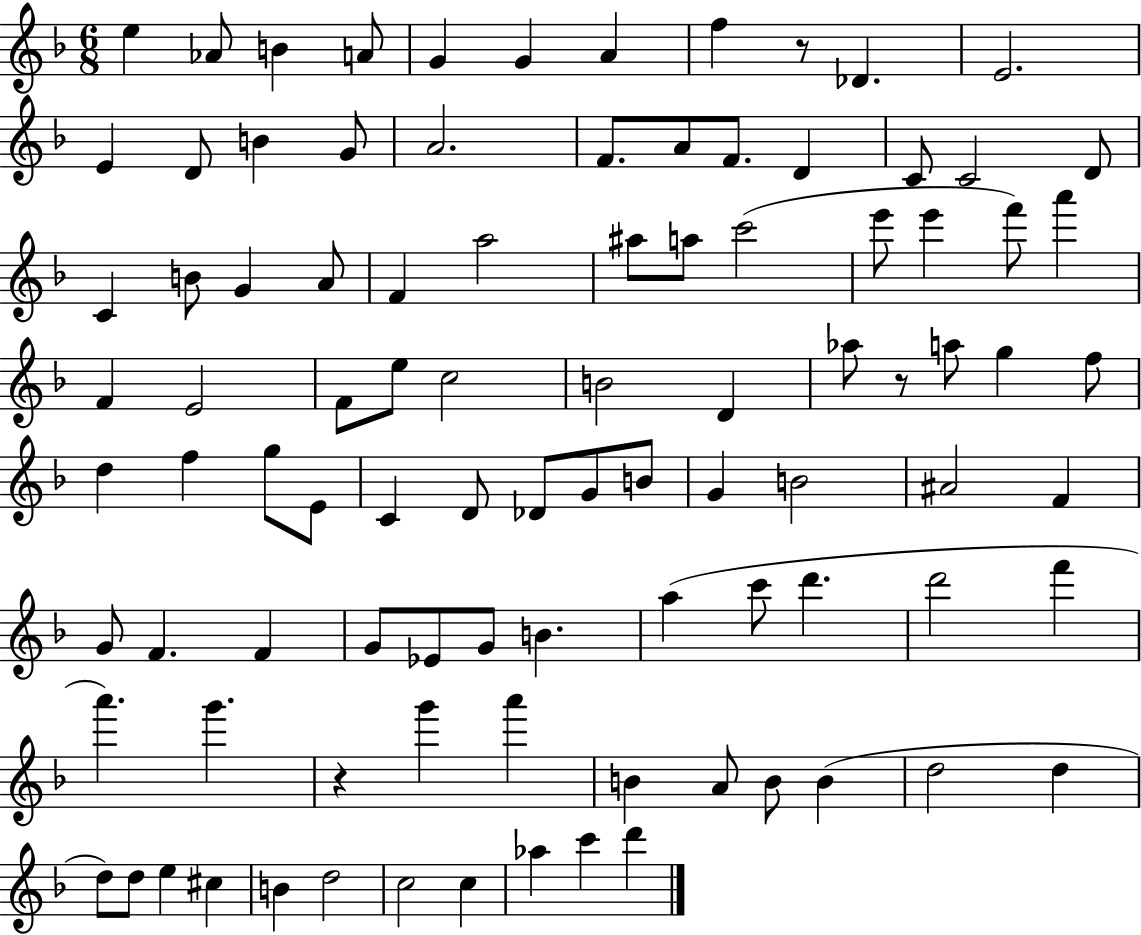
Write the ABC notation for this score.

X:1
T:
M:6/8
L:1/8
K:F
e2 _A =B2 =A | G2 G2 A2 | f2 z _D3 | E6 |
E2 D =B2 G | A6 | F3/2 A F3/2 D2 | C C4 D |
C2 =B G2 A | F2 a4 | ^a =a (c'4 | e' e'2 f') a'2 |
F2 E4 | F e c4 | =B4 D2 | _a z =a g2 f |
d2 f2 g E | C2 D _D G =B | G2 =B4 | ^A4 F2 |
G F3 F2 | G _E G =B3 | (a2 c' d'3 | d'4 f'2 |
a'3) g'3 | z2 g'2 a'2 | =B2 A =B (=B2 | d4 d2 |
d) d e2 ^c2 | =B2 d4 | c4 c2 | _a2 c'2 d'2 |]